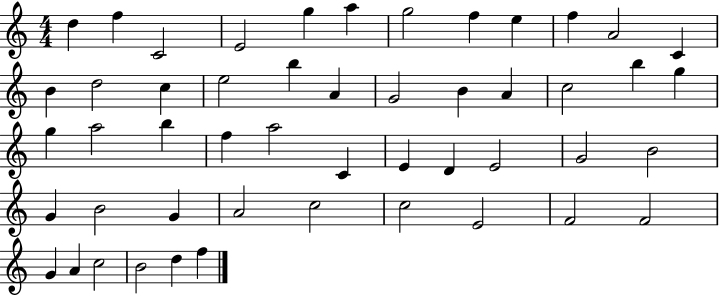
D5/q F5/q C4/h E4/h G5/q A5/q G5/h F5/q E5/q F5/q A4/h C4/q B4/q D5/h C5/q E5/h B5/q A4/q G4/h B4/q A4/q C5/h B5/q G5/q G5/q A5/h B5/q F5/q A5/h C4/q E4/q D4/q E4/h G4/h B4/h G4/q B4/h G4/q A4/h C5/h C5/h E4/h F4/h F4/h G4/q A4/q C5/h B4/h D5/q F5/q